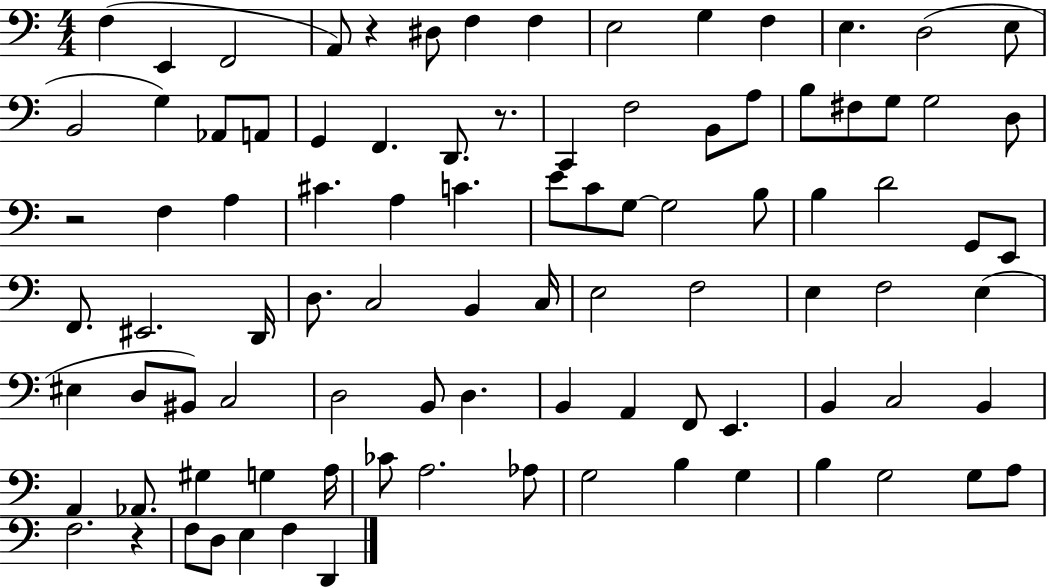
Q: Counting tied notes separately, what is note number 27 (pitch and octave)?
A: G3